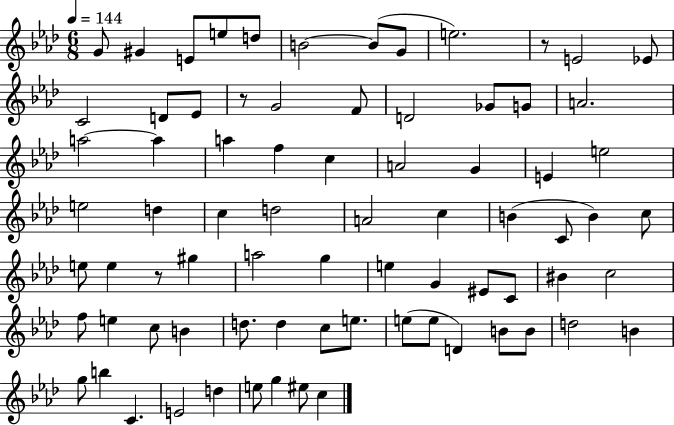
X:1
T:
M:6/8
L:1/8
Q:1/4=144
K:Ab
G ^G2 =E =e =d | =B4- (=B G | =e6) | z =E4 _E |
C4 =D E | z G4 F | =D4 _G =G | =A6 |
=a4- =a2 | =a2 f2 c2 | =A4 G2 | =E2 =e4 |
=e4 =d2 | c2 =d4 | =A4 c2 | (=B2 C =B2) c |
=e =e2 z ^g2 | =a4 g2 | =e2 G2 ^E C | ^B2 c4 |
f =e2 c =B2 | =d3/2 =d2 c =e3/2 | (=e =e =D2) =B =B | =d4 =B2 |
g =b2 C3 | =E4 =d2 | =e g2 ^e c2 |]